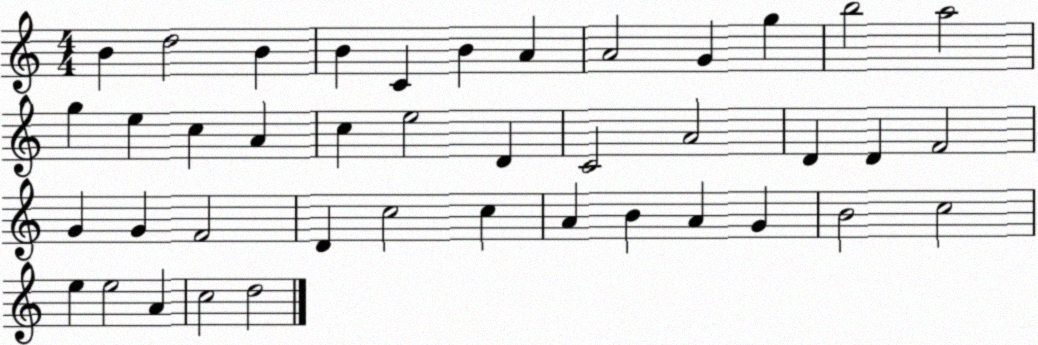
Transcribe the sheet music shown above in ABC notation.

X:1
T:
M:4/4
L:1/8
K:C
B2 d4 B2 | B2 C2 B2 A2 | A4 G2 g2 | b4 a4 |
g2 e2 c2 A2 | c2 e4 D2 | C4 A4 | D2 D2 F4 |
G2 G2 F4 | D2 c4 c2 | A2 B2 A2 G2 | B4 c4 |
e2 e4 A2 | c4 d4 |]